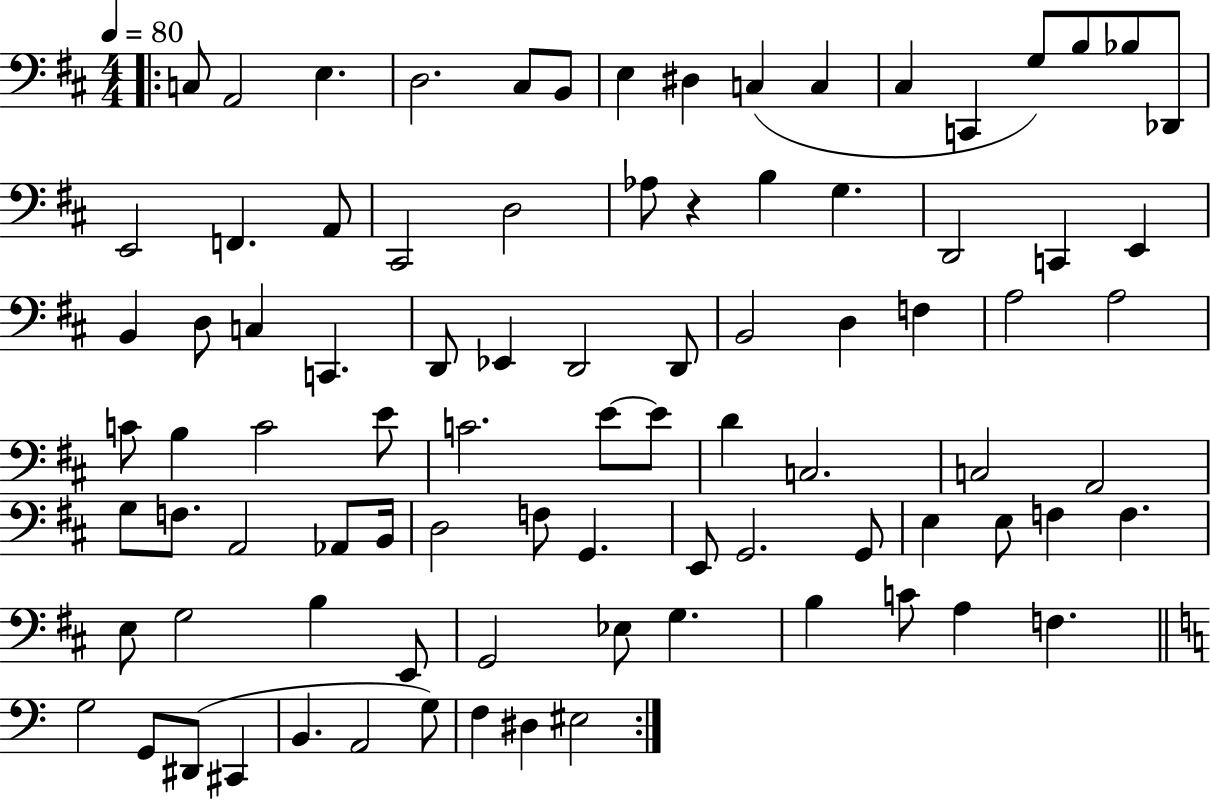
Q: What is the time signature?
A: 4/4